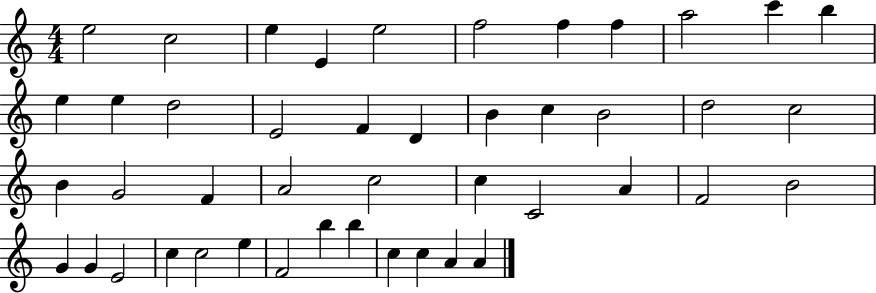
X:1
T:
M:4/4
L:1/8
K:C
e4 c4 | e2 E2 e4 | f4 f2 f2 | a4 c'2 b2 |
e2 e2 d4 | E4 F2 D2 | B2 c2 B4 | d4 c4 |
B2 G4 F2 | A4 c4 | c2 C4 A2 | F4 B4 |
G2 G2 E4 | c2 c4 e2 | F4 b2 b2 | c2 c2 A2 A2 |]